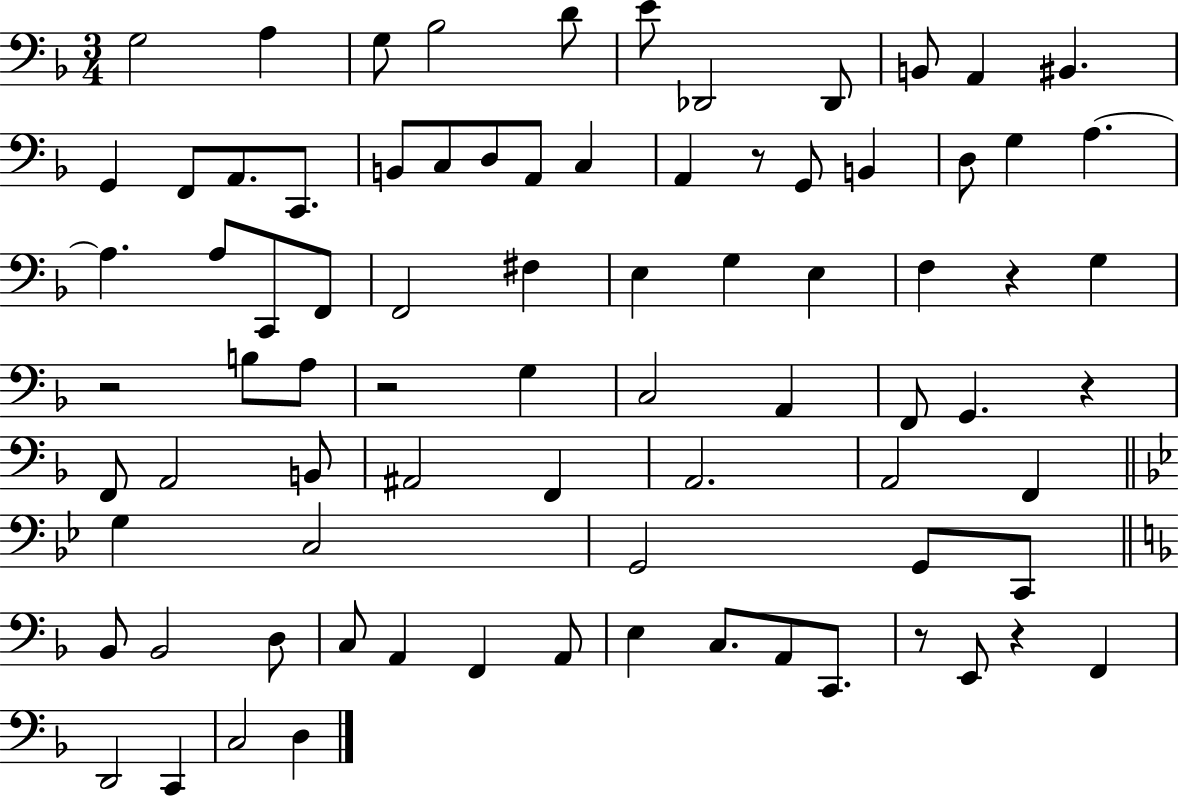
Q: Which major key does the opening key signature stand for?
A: F major